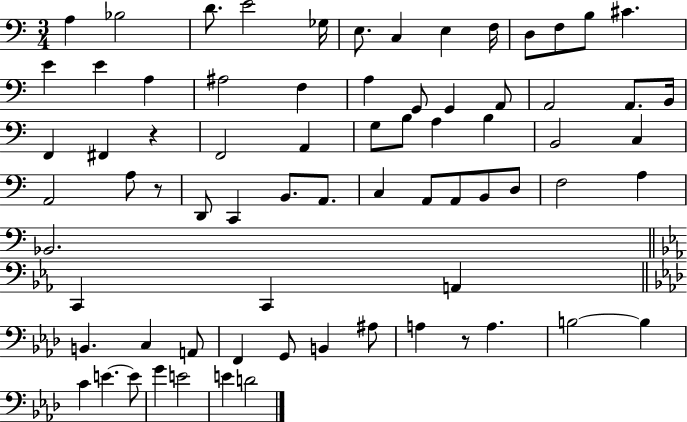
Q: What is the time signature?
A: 3/4